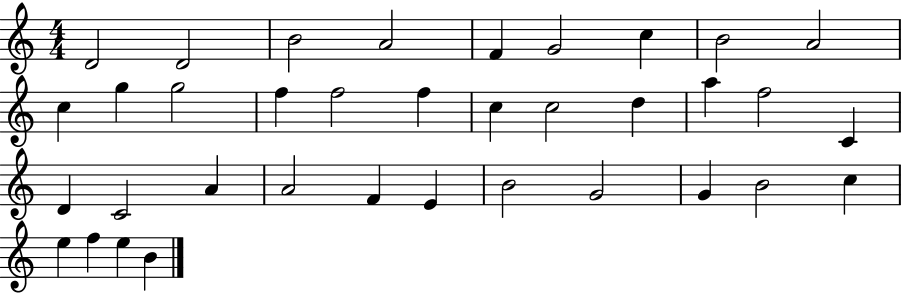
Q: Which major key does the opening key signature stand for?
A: C major